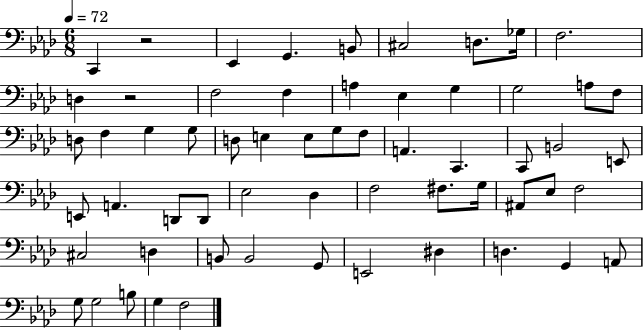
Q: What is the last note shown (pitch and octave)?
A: F3